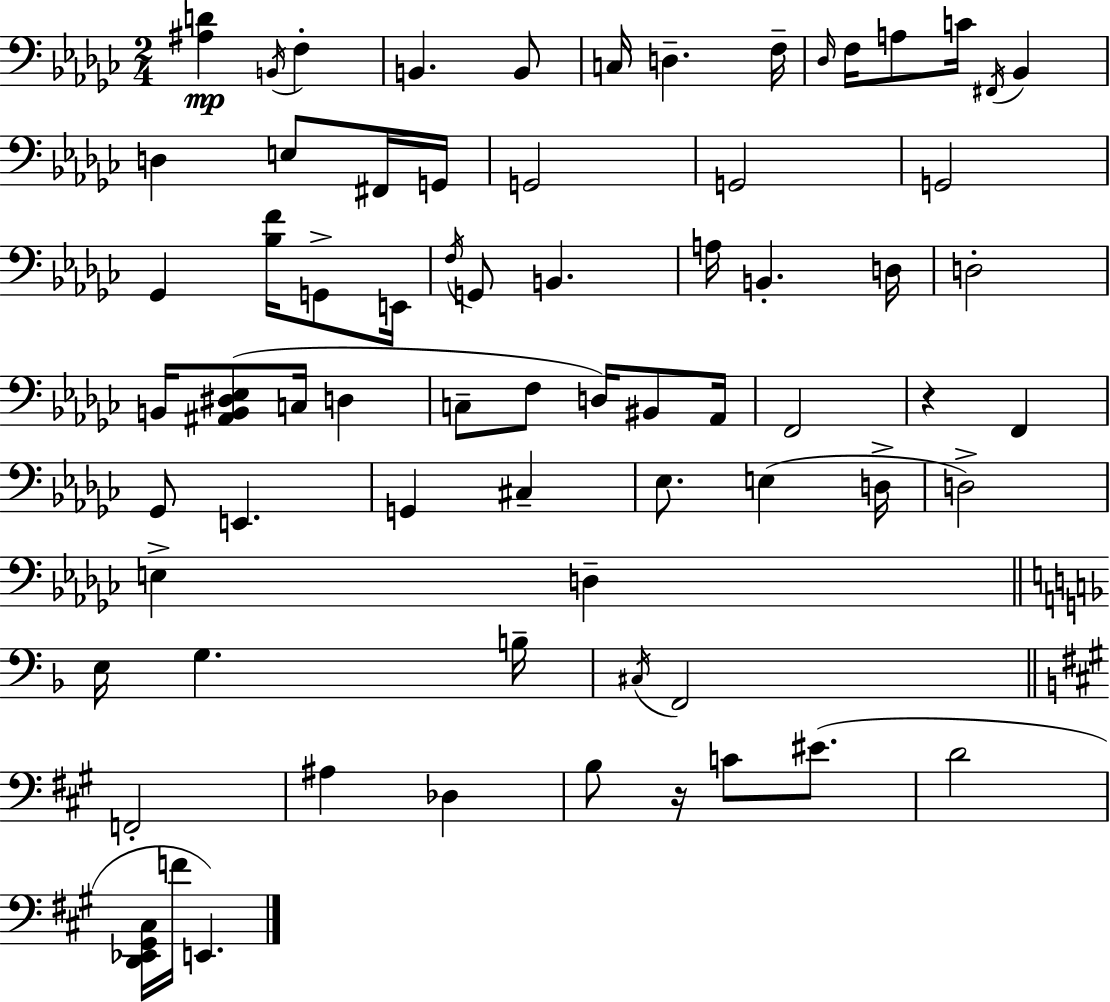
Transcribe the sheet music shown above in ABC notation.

X:1
T:
M:2/4
L:1/8
K:Ebm clef=bass
!mp![^A,=D]2 {/=B,,/2} .F,2 | =B,,3 =B,, | =C,/2 !tenuto!=D,3 !tenuto!F,/2 | {D,/2} F,/2 =A, =C/2 {/^F,,/2} B,,2 |
=D,2 =E, ^F,,/2 =G,,/2 | =G,,4 | =G,,4 | =G,,4 |
G,,2 [B,F]/2 !accent!=G,, =E,,/2 | {/F,/2} =G,, =B,,3 | =A,/2 .=B,,3 =D,/2 | .=D,4 |
=B,,/2 ([^A,,=B,,^D,E,] =C,/2 =D,2 | !tenuto!=C, F, =D,/2) ^B,, A,,/2 | F,,4 | z2 F,,2 |
G,, =E,,3 | =G,,2 !tenuto!^C,2 | E,3/2 (=E,2 !accent!=D,/2 | !accent!=D,4) |
!accent!=E,2 !tenuto!=D,2 ||
K:F clef=bass
E,/2 G,3 !tenuto!=B,/2 | {/^C,/2} F,,4 ||
K:A clef=bass
.=F,,4 | ^A,2 _D,2 | B, z/2 =C (^E3/2 | D4 |
[D,,_E,,G,,C,]/2 =F/2 =E,,3) |]